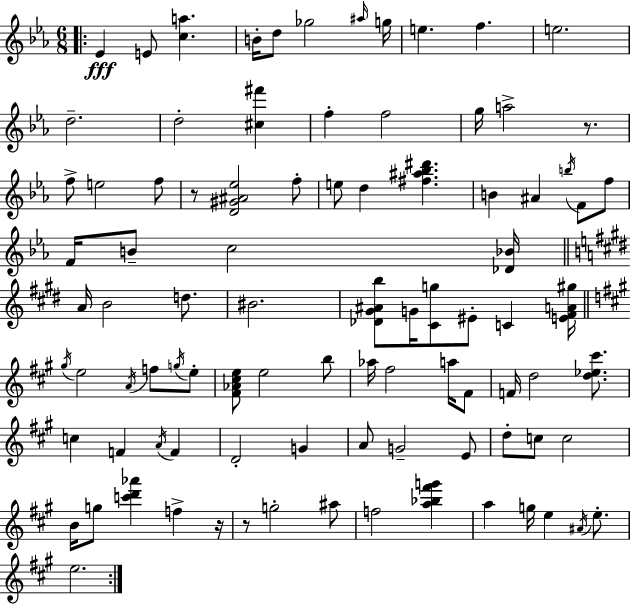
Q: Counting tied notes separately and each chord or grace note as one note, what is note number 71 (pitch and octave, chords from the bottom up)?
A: D5